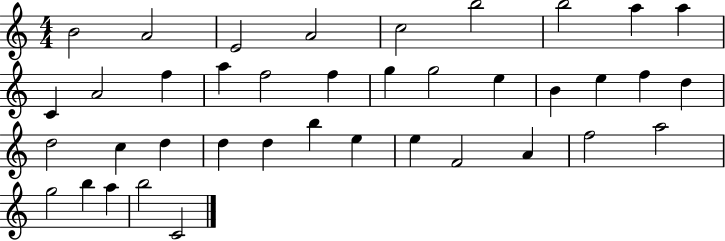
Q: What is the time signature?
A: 4/4